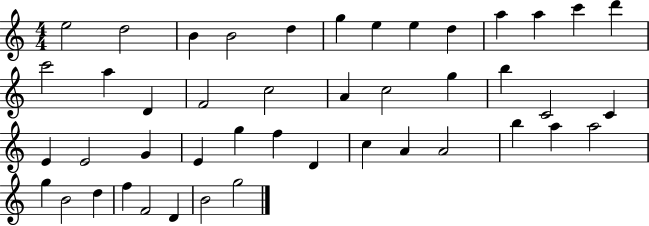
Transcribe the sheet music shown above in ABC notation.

X:1
T:
M:4/4
L:1/8
K:C
e4 d4 | B2 B4 d2 | g2 e2 e2 d2 | a2 a2 c'2 d'2 |
c'4 a2 D2 | F4 c4 | A2 c4 g2 | b2 C4 C2 |
E2 E4 G2 | E2 g2 f2 D2 | c2 A2 A4 | b2 a2 a4 |
g2 B4 d2 | f2 F4 D2 | B4 g4 |]